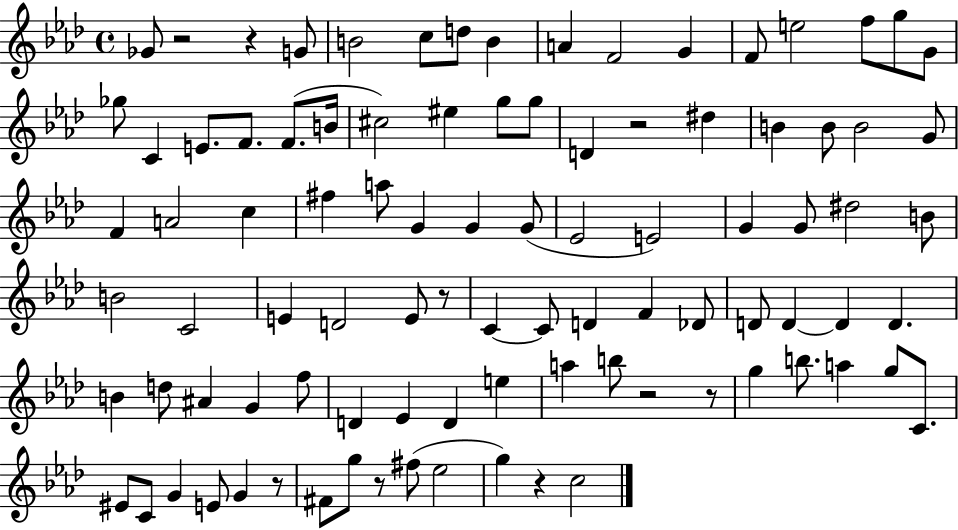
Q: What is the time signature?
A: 4/4